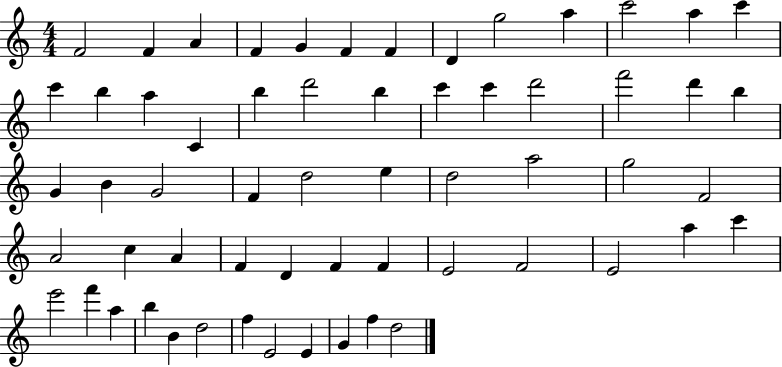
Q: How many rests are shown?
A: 0